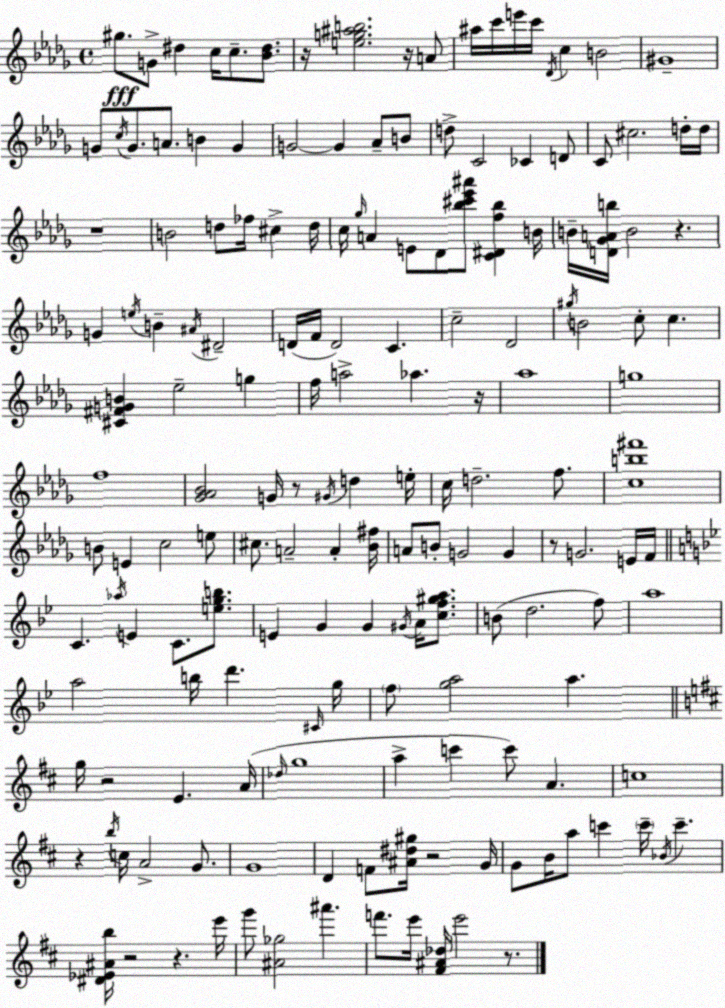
X:1
T:
M:C
L:1/8
K:Bbm
!fff!^g3/2 !accent!=G ^d2 c/2 !tenuto!c3/2 [B^d]3/2 | z/2 [=e=g^a=b]6 z/2 =A | ^a/2 c'/2 =e'/2 c'/2 {/D/2} c2 =B4 | !tenuto!^G8 |
=G {/c/2} =G3/2 =A3/2 =B2 =G2 | =G4- =G2 !tenuto!A =B | !accent!=d C4 _C2 =D | C ^c6 .=d/2 =d/2 |
z8 | =B4 =d _f/2 !accent!^c2 =d/2 | c/2 {g/2} =A2 =E D [b^c'_e'^a'] [=C^Dfb]2 =B/2 | !tenuto!=B/2 [=DG=A=b]/2 =B4 z3 |
=G2 {/=e/2} !tenuto!=B2 {/^A/2} !tenuto!^D4 | (=D/2 F/2 =D4) C3 | !tenuto!c4 D4 | {/^g/2} =B4 .c c3 |
[^C^F=G=B]2 !tenuto!e4 =g2 | f/2 !accent!=a4 _a3 z/2 | a8 | =g8 |
f8 | [GAB]4 =G/2 z {/^G/2} =d2 .=e/2 | c/2 !tenuto!=d6 f3/2 | [c=b^f']8 |
=B =E2 c4 =e | ^c3/2 !tenuto!=A4 .=A2 [B^f]/2 | =A .=B =G4 =G2 | z =G6 =E/2 F/2 ||
K:Bb
C3 {/_a/2} =E2 C3/2 [=eg=b]3/2 | =E2 G2 G2 {/^G/2} A/2 [cf^ga]3/2 | (=B d6 f) | a8 |
a4 =b/2 d'3 {^C/2} g/2 | f [ga]4 a3 ||
K:D
g/2 z4 E3 (A/2 | {_d/2} g8 | !accent!a2 =c'2 =c') A3 | =c8 |
z2 {/b/2} =c/2 !accent!A4 G3/2 | G8 | D2 =F [^A^d^g]/2 z4 =G/2 | G B/2 a =c'2 !tenuto!=c'/2 {/_B/2} !tenuto!=c'3 |
[^D_E^Ab]/2 z4 z3 =e'/2 | g' [^A_g]4 ^a'3 | =f'3/2 e'/2 [^F^A_d]/2 e'4 z3/2 |]